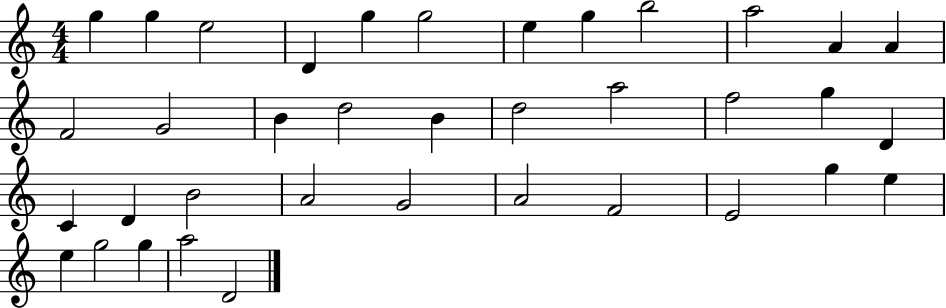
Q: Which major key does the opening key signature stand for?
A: C major